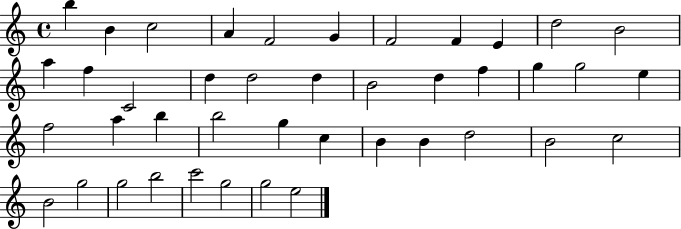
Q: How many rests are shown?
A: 0